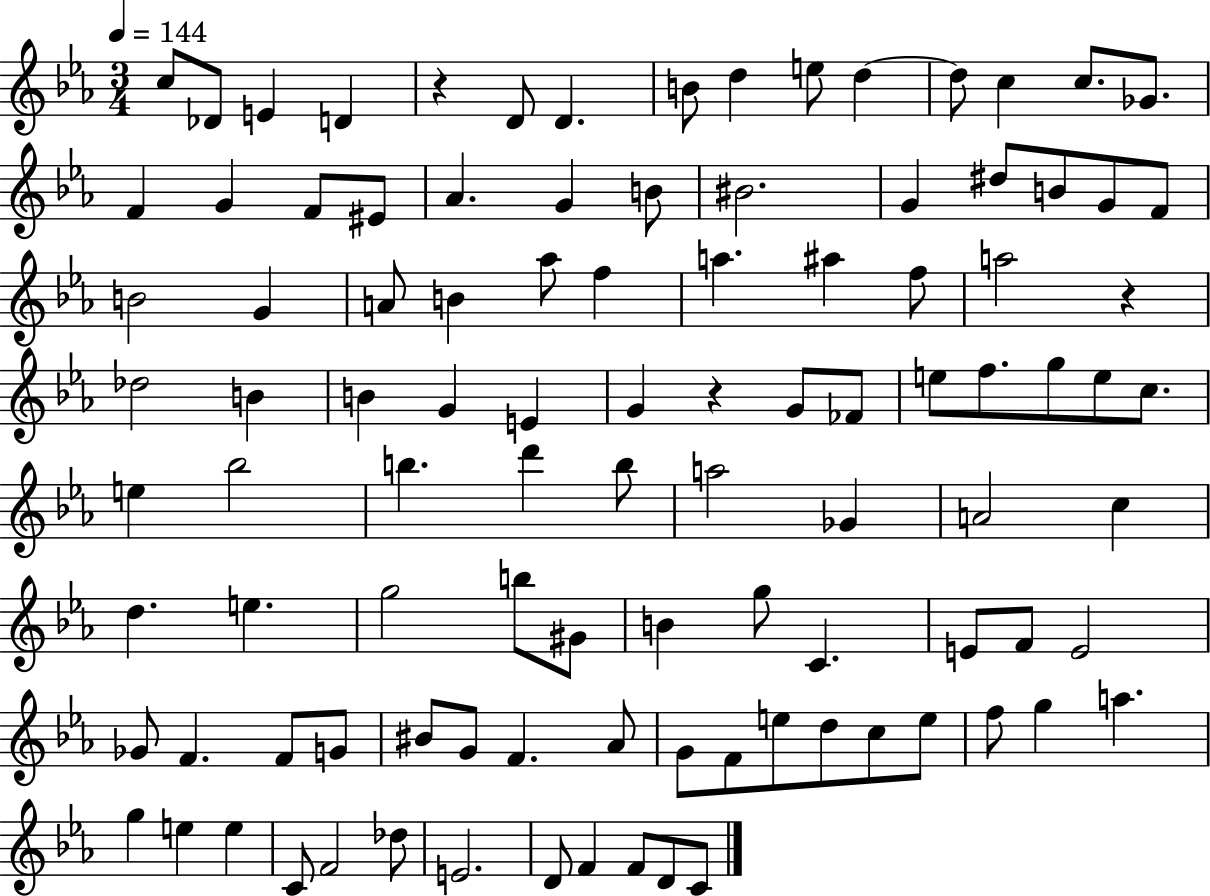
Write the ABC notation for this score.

X:1
T:
M:3/4
L:1/8
Q:1/4=144
K:Eb
c _D =E2 =D2 | z2 D D3 | =B d2 =e d2- | d c2 c3/2 _G3/2 |
F2 G2 F ^E | A3 G2 =B | ^B6 | G2 ^d =B G F |
=B4 G2 | =A =B2 _a f2 | =a3 ^a2 f | =a4 z2 |
_d4 =B2 | =B2 G2 =E2 | G2 z2 G _F | =e f3/2 g =e c3/2 |
=e2 b4 | =b3 d'2 =b | =a4 _G2 | =A4 c2 |
d3 =e3 | g4 =b ^G | =B2 g C3 | =E F =E4 |
_G F3 F =G | ^B G F3 A | G F =e d c =e | f g2 =a3 |
g2 =e2 =e2 | C F4 _d | =E6 | D F2 F D C |]